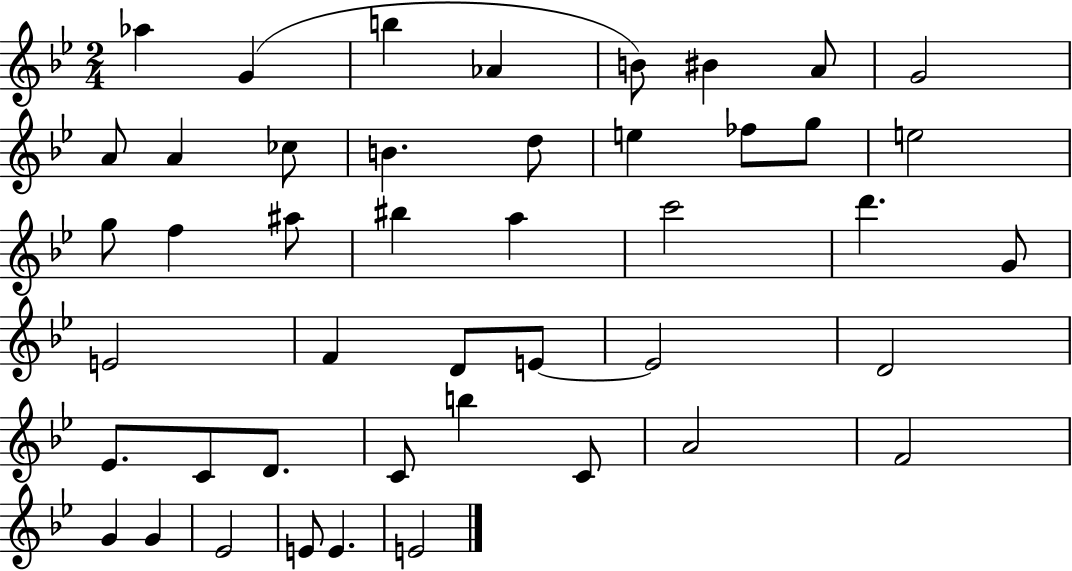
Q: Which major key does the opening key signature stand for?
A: Bb major